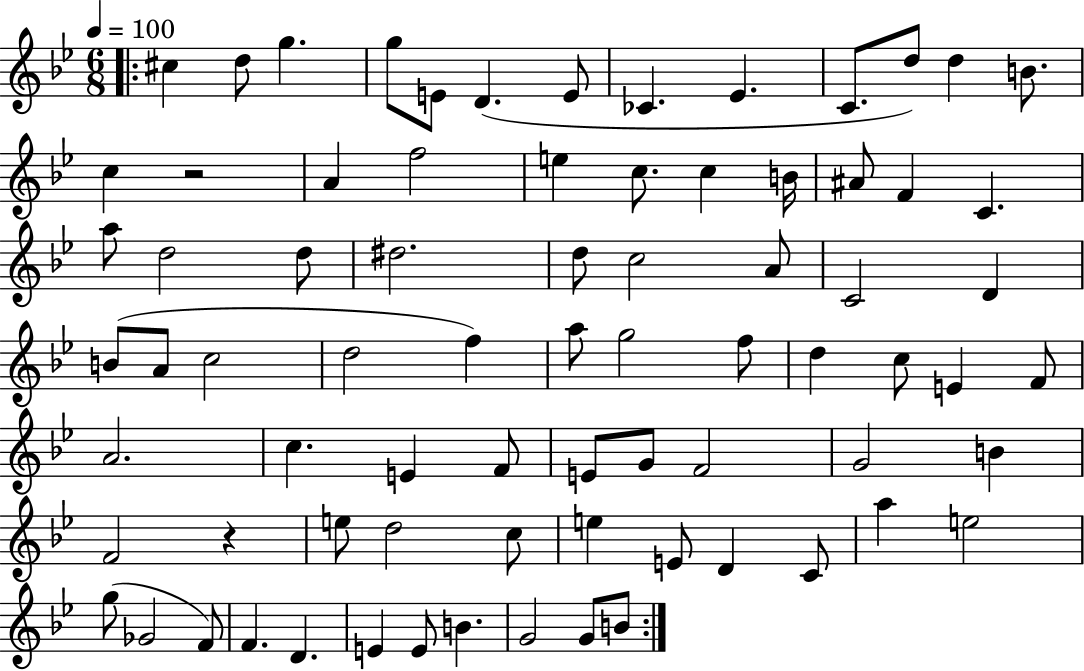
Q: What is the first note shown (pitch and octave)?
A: C#5